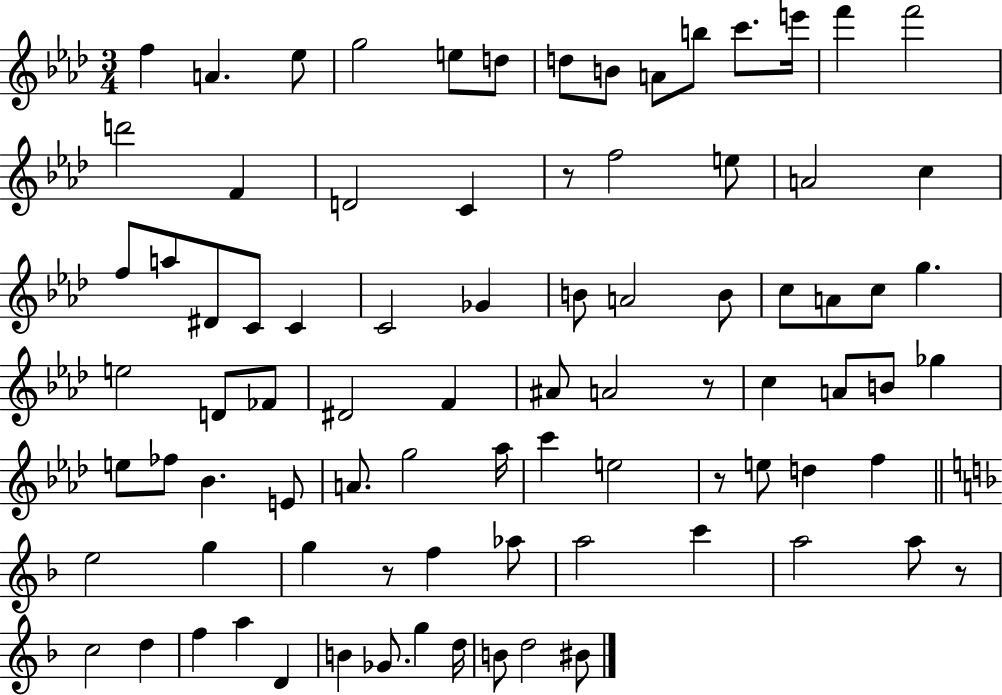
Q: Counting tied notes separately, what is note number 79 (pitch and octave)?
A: D5